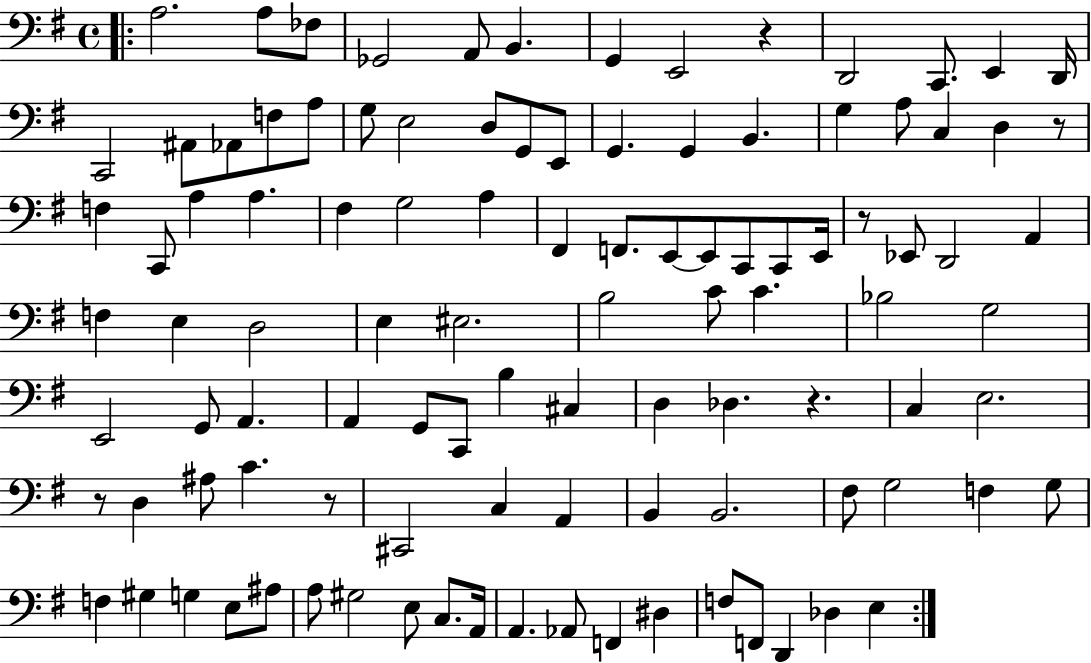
{
  \clef bass
  \time 4/4
  \defaultTimeSignature
  \key g \major
  \repeat volta 2 { \bar ".|:" a2. a8 fes8 | ges,2 a,8 b,4. | g,4 e,2 r4 | d,2 c,8. e,4 d,16 | \break c,2 ais,8 aes,8 f8 a8 | g8 e2 d8 g,8 e,8 | g,4. g,4 b,4. | g4 a8 c4 d4 r8 | \break f4 c,8 a4 a4. | fis4 g2 a4 | fis,4 f,8. e,8~ e,8 c,8 c,8 e,16 | r8 ees,8 d,2 a,4 | \break f4 e4 d2 | e4 eis2. | b2 c'8 c'4. | bes2 g2 | \break e,2 g,8 a,4. | a,4 g,8 c,8 b4 cis4 | d4 des4. r4. | c4 e2. | \break r8 d4 ais8 c'4. r8 | cis,2 c4 a,4 | b,4 b,2. | fis8 g2 f4 g8 | \break f4 gis4 g4 e8 ais8 | a8 gis2 e8 c8. a,16 | a,4. aes,8 f,4 dis4 | f8 f,8 d,4 des4 e4 | \break }
}